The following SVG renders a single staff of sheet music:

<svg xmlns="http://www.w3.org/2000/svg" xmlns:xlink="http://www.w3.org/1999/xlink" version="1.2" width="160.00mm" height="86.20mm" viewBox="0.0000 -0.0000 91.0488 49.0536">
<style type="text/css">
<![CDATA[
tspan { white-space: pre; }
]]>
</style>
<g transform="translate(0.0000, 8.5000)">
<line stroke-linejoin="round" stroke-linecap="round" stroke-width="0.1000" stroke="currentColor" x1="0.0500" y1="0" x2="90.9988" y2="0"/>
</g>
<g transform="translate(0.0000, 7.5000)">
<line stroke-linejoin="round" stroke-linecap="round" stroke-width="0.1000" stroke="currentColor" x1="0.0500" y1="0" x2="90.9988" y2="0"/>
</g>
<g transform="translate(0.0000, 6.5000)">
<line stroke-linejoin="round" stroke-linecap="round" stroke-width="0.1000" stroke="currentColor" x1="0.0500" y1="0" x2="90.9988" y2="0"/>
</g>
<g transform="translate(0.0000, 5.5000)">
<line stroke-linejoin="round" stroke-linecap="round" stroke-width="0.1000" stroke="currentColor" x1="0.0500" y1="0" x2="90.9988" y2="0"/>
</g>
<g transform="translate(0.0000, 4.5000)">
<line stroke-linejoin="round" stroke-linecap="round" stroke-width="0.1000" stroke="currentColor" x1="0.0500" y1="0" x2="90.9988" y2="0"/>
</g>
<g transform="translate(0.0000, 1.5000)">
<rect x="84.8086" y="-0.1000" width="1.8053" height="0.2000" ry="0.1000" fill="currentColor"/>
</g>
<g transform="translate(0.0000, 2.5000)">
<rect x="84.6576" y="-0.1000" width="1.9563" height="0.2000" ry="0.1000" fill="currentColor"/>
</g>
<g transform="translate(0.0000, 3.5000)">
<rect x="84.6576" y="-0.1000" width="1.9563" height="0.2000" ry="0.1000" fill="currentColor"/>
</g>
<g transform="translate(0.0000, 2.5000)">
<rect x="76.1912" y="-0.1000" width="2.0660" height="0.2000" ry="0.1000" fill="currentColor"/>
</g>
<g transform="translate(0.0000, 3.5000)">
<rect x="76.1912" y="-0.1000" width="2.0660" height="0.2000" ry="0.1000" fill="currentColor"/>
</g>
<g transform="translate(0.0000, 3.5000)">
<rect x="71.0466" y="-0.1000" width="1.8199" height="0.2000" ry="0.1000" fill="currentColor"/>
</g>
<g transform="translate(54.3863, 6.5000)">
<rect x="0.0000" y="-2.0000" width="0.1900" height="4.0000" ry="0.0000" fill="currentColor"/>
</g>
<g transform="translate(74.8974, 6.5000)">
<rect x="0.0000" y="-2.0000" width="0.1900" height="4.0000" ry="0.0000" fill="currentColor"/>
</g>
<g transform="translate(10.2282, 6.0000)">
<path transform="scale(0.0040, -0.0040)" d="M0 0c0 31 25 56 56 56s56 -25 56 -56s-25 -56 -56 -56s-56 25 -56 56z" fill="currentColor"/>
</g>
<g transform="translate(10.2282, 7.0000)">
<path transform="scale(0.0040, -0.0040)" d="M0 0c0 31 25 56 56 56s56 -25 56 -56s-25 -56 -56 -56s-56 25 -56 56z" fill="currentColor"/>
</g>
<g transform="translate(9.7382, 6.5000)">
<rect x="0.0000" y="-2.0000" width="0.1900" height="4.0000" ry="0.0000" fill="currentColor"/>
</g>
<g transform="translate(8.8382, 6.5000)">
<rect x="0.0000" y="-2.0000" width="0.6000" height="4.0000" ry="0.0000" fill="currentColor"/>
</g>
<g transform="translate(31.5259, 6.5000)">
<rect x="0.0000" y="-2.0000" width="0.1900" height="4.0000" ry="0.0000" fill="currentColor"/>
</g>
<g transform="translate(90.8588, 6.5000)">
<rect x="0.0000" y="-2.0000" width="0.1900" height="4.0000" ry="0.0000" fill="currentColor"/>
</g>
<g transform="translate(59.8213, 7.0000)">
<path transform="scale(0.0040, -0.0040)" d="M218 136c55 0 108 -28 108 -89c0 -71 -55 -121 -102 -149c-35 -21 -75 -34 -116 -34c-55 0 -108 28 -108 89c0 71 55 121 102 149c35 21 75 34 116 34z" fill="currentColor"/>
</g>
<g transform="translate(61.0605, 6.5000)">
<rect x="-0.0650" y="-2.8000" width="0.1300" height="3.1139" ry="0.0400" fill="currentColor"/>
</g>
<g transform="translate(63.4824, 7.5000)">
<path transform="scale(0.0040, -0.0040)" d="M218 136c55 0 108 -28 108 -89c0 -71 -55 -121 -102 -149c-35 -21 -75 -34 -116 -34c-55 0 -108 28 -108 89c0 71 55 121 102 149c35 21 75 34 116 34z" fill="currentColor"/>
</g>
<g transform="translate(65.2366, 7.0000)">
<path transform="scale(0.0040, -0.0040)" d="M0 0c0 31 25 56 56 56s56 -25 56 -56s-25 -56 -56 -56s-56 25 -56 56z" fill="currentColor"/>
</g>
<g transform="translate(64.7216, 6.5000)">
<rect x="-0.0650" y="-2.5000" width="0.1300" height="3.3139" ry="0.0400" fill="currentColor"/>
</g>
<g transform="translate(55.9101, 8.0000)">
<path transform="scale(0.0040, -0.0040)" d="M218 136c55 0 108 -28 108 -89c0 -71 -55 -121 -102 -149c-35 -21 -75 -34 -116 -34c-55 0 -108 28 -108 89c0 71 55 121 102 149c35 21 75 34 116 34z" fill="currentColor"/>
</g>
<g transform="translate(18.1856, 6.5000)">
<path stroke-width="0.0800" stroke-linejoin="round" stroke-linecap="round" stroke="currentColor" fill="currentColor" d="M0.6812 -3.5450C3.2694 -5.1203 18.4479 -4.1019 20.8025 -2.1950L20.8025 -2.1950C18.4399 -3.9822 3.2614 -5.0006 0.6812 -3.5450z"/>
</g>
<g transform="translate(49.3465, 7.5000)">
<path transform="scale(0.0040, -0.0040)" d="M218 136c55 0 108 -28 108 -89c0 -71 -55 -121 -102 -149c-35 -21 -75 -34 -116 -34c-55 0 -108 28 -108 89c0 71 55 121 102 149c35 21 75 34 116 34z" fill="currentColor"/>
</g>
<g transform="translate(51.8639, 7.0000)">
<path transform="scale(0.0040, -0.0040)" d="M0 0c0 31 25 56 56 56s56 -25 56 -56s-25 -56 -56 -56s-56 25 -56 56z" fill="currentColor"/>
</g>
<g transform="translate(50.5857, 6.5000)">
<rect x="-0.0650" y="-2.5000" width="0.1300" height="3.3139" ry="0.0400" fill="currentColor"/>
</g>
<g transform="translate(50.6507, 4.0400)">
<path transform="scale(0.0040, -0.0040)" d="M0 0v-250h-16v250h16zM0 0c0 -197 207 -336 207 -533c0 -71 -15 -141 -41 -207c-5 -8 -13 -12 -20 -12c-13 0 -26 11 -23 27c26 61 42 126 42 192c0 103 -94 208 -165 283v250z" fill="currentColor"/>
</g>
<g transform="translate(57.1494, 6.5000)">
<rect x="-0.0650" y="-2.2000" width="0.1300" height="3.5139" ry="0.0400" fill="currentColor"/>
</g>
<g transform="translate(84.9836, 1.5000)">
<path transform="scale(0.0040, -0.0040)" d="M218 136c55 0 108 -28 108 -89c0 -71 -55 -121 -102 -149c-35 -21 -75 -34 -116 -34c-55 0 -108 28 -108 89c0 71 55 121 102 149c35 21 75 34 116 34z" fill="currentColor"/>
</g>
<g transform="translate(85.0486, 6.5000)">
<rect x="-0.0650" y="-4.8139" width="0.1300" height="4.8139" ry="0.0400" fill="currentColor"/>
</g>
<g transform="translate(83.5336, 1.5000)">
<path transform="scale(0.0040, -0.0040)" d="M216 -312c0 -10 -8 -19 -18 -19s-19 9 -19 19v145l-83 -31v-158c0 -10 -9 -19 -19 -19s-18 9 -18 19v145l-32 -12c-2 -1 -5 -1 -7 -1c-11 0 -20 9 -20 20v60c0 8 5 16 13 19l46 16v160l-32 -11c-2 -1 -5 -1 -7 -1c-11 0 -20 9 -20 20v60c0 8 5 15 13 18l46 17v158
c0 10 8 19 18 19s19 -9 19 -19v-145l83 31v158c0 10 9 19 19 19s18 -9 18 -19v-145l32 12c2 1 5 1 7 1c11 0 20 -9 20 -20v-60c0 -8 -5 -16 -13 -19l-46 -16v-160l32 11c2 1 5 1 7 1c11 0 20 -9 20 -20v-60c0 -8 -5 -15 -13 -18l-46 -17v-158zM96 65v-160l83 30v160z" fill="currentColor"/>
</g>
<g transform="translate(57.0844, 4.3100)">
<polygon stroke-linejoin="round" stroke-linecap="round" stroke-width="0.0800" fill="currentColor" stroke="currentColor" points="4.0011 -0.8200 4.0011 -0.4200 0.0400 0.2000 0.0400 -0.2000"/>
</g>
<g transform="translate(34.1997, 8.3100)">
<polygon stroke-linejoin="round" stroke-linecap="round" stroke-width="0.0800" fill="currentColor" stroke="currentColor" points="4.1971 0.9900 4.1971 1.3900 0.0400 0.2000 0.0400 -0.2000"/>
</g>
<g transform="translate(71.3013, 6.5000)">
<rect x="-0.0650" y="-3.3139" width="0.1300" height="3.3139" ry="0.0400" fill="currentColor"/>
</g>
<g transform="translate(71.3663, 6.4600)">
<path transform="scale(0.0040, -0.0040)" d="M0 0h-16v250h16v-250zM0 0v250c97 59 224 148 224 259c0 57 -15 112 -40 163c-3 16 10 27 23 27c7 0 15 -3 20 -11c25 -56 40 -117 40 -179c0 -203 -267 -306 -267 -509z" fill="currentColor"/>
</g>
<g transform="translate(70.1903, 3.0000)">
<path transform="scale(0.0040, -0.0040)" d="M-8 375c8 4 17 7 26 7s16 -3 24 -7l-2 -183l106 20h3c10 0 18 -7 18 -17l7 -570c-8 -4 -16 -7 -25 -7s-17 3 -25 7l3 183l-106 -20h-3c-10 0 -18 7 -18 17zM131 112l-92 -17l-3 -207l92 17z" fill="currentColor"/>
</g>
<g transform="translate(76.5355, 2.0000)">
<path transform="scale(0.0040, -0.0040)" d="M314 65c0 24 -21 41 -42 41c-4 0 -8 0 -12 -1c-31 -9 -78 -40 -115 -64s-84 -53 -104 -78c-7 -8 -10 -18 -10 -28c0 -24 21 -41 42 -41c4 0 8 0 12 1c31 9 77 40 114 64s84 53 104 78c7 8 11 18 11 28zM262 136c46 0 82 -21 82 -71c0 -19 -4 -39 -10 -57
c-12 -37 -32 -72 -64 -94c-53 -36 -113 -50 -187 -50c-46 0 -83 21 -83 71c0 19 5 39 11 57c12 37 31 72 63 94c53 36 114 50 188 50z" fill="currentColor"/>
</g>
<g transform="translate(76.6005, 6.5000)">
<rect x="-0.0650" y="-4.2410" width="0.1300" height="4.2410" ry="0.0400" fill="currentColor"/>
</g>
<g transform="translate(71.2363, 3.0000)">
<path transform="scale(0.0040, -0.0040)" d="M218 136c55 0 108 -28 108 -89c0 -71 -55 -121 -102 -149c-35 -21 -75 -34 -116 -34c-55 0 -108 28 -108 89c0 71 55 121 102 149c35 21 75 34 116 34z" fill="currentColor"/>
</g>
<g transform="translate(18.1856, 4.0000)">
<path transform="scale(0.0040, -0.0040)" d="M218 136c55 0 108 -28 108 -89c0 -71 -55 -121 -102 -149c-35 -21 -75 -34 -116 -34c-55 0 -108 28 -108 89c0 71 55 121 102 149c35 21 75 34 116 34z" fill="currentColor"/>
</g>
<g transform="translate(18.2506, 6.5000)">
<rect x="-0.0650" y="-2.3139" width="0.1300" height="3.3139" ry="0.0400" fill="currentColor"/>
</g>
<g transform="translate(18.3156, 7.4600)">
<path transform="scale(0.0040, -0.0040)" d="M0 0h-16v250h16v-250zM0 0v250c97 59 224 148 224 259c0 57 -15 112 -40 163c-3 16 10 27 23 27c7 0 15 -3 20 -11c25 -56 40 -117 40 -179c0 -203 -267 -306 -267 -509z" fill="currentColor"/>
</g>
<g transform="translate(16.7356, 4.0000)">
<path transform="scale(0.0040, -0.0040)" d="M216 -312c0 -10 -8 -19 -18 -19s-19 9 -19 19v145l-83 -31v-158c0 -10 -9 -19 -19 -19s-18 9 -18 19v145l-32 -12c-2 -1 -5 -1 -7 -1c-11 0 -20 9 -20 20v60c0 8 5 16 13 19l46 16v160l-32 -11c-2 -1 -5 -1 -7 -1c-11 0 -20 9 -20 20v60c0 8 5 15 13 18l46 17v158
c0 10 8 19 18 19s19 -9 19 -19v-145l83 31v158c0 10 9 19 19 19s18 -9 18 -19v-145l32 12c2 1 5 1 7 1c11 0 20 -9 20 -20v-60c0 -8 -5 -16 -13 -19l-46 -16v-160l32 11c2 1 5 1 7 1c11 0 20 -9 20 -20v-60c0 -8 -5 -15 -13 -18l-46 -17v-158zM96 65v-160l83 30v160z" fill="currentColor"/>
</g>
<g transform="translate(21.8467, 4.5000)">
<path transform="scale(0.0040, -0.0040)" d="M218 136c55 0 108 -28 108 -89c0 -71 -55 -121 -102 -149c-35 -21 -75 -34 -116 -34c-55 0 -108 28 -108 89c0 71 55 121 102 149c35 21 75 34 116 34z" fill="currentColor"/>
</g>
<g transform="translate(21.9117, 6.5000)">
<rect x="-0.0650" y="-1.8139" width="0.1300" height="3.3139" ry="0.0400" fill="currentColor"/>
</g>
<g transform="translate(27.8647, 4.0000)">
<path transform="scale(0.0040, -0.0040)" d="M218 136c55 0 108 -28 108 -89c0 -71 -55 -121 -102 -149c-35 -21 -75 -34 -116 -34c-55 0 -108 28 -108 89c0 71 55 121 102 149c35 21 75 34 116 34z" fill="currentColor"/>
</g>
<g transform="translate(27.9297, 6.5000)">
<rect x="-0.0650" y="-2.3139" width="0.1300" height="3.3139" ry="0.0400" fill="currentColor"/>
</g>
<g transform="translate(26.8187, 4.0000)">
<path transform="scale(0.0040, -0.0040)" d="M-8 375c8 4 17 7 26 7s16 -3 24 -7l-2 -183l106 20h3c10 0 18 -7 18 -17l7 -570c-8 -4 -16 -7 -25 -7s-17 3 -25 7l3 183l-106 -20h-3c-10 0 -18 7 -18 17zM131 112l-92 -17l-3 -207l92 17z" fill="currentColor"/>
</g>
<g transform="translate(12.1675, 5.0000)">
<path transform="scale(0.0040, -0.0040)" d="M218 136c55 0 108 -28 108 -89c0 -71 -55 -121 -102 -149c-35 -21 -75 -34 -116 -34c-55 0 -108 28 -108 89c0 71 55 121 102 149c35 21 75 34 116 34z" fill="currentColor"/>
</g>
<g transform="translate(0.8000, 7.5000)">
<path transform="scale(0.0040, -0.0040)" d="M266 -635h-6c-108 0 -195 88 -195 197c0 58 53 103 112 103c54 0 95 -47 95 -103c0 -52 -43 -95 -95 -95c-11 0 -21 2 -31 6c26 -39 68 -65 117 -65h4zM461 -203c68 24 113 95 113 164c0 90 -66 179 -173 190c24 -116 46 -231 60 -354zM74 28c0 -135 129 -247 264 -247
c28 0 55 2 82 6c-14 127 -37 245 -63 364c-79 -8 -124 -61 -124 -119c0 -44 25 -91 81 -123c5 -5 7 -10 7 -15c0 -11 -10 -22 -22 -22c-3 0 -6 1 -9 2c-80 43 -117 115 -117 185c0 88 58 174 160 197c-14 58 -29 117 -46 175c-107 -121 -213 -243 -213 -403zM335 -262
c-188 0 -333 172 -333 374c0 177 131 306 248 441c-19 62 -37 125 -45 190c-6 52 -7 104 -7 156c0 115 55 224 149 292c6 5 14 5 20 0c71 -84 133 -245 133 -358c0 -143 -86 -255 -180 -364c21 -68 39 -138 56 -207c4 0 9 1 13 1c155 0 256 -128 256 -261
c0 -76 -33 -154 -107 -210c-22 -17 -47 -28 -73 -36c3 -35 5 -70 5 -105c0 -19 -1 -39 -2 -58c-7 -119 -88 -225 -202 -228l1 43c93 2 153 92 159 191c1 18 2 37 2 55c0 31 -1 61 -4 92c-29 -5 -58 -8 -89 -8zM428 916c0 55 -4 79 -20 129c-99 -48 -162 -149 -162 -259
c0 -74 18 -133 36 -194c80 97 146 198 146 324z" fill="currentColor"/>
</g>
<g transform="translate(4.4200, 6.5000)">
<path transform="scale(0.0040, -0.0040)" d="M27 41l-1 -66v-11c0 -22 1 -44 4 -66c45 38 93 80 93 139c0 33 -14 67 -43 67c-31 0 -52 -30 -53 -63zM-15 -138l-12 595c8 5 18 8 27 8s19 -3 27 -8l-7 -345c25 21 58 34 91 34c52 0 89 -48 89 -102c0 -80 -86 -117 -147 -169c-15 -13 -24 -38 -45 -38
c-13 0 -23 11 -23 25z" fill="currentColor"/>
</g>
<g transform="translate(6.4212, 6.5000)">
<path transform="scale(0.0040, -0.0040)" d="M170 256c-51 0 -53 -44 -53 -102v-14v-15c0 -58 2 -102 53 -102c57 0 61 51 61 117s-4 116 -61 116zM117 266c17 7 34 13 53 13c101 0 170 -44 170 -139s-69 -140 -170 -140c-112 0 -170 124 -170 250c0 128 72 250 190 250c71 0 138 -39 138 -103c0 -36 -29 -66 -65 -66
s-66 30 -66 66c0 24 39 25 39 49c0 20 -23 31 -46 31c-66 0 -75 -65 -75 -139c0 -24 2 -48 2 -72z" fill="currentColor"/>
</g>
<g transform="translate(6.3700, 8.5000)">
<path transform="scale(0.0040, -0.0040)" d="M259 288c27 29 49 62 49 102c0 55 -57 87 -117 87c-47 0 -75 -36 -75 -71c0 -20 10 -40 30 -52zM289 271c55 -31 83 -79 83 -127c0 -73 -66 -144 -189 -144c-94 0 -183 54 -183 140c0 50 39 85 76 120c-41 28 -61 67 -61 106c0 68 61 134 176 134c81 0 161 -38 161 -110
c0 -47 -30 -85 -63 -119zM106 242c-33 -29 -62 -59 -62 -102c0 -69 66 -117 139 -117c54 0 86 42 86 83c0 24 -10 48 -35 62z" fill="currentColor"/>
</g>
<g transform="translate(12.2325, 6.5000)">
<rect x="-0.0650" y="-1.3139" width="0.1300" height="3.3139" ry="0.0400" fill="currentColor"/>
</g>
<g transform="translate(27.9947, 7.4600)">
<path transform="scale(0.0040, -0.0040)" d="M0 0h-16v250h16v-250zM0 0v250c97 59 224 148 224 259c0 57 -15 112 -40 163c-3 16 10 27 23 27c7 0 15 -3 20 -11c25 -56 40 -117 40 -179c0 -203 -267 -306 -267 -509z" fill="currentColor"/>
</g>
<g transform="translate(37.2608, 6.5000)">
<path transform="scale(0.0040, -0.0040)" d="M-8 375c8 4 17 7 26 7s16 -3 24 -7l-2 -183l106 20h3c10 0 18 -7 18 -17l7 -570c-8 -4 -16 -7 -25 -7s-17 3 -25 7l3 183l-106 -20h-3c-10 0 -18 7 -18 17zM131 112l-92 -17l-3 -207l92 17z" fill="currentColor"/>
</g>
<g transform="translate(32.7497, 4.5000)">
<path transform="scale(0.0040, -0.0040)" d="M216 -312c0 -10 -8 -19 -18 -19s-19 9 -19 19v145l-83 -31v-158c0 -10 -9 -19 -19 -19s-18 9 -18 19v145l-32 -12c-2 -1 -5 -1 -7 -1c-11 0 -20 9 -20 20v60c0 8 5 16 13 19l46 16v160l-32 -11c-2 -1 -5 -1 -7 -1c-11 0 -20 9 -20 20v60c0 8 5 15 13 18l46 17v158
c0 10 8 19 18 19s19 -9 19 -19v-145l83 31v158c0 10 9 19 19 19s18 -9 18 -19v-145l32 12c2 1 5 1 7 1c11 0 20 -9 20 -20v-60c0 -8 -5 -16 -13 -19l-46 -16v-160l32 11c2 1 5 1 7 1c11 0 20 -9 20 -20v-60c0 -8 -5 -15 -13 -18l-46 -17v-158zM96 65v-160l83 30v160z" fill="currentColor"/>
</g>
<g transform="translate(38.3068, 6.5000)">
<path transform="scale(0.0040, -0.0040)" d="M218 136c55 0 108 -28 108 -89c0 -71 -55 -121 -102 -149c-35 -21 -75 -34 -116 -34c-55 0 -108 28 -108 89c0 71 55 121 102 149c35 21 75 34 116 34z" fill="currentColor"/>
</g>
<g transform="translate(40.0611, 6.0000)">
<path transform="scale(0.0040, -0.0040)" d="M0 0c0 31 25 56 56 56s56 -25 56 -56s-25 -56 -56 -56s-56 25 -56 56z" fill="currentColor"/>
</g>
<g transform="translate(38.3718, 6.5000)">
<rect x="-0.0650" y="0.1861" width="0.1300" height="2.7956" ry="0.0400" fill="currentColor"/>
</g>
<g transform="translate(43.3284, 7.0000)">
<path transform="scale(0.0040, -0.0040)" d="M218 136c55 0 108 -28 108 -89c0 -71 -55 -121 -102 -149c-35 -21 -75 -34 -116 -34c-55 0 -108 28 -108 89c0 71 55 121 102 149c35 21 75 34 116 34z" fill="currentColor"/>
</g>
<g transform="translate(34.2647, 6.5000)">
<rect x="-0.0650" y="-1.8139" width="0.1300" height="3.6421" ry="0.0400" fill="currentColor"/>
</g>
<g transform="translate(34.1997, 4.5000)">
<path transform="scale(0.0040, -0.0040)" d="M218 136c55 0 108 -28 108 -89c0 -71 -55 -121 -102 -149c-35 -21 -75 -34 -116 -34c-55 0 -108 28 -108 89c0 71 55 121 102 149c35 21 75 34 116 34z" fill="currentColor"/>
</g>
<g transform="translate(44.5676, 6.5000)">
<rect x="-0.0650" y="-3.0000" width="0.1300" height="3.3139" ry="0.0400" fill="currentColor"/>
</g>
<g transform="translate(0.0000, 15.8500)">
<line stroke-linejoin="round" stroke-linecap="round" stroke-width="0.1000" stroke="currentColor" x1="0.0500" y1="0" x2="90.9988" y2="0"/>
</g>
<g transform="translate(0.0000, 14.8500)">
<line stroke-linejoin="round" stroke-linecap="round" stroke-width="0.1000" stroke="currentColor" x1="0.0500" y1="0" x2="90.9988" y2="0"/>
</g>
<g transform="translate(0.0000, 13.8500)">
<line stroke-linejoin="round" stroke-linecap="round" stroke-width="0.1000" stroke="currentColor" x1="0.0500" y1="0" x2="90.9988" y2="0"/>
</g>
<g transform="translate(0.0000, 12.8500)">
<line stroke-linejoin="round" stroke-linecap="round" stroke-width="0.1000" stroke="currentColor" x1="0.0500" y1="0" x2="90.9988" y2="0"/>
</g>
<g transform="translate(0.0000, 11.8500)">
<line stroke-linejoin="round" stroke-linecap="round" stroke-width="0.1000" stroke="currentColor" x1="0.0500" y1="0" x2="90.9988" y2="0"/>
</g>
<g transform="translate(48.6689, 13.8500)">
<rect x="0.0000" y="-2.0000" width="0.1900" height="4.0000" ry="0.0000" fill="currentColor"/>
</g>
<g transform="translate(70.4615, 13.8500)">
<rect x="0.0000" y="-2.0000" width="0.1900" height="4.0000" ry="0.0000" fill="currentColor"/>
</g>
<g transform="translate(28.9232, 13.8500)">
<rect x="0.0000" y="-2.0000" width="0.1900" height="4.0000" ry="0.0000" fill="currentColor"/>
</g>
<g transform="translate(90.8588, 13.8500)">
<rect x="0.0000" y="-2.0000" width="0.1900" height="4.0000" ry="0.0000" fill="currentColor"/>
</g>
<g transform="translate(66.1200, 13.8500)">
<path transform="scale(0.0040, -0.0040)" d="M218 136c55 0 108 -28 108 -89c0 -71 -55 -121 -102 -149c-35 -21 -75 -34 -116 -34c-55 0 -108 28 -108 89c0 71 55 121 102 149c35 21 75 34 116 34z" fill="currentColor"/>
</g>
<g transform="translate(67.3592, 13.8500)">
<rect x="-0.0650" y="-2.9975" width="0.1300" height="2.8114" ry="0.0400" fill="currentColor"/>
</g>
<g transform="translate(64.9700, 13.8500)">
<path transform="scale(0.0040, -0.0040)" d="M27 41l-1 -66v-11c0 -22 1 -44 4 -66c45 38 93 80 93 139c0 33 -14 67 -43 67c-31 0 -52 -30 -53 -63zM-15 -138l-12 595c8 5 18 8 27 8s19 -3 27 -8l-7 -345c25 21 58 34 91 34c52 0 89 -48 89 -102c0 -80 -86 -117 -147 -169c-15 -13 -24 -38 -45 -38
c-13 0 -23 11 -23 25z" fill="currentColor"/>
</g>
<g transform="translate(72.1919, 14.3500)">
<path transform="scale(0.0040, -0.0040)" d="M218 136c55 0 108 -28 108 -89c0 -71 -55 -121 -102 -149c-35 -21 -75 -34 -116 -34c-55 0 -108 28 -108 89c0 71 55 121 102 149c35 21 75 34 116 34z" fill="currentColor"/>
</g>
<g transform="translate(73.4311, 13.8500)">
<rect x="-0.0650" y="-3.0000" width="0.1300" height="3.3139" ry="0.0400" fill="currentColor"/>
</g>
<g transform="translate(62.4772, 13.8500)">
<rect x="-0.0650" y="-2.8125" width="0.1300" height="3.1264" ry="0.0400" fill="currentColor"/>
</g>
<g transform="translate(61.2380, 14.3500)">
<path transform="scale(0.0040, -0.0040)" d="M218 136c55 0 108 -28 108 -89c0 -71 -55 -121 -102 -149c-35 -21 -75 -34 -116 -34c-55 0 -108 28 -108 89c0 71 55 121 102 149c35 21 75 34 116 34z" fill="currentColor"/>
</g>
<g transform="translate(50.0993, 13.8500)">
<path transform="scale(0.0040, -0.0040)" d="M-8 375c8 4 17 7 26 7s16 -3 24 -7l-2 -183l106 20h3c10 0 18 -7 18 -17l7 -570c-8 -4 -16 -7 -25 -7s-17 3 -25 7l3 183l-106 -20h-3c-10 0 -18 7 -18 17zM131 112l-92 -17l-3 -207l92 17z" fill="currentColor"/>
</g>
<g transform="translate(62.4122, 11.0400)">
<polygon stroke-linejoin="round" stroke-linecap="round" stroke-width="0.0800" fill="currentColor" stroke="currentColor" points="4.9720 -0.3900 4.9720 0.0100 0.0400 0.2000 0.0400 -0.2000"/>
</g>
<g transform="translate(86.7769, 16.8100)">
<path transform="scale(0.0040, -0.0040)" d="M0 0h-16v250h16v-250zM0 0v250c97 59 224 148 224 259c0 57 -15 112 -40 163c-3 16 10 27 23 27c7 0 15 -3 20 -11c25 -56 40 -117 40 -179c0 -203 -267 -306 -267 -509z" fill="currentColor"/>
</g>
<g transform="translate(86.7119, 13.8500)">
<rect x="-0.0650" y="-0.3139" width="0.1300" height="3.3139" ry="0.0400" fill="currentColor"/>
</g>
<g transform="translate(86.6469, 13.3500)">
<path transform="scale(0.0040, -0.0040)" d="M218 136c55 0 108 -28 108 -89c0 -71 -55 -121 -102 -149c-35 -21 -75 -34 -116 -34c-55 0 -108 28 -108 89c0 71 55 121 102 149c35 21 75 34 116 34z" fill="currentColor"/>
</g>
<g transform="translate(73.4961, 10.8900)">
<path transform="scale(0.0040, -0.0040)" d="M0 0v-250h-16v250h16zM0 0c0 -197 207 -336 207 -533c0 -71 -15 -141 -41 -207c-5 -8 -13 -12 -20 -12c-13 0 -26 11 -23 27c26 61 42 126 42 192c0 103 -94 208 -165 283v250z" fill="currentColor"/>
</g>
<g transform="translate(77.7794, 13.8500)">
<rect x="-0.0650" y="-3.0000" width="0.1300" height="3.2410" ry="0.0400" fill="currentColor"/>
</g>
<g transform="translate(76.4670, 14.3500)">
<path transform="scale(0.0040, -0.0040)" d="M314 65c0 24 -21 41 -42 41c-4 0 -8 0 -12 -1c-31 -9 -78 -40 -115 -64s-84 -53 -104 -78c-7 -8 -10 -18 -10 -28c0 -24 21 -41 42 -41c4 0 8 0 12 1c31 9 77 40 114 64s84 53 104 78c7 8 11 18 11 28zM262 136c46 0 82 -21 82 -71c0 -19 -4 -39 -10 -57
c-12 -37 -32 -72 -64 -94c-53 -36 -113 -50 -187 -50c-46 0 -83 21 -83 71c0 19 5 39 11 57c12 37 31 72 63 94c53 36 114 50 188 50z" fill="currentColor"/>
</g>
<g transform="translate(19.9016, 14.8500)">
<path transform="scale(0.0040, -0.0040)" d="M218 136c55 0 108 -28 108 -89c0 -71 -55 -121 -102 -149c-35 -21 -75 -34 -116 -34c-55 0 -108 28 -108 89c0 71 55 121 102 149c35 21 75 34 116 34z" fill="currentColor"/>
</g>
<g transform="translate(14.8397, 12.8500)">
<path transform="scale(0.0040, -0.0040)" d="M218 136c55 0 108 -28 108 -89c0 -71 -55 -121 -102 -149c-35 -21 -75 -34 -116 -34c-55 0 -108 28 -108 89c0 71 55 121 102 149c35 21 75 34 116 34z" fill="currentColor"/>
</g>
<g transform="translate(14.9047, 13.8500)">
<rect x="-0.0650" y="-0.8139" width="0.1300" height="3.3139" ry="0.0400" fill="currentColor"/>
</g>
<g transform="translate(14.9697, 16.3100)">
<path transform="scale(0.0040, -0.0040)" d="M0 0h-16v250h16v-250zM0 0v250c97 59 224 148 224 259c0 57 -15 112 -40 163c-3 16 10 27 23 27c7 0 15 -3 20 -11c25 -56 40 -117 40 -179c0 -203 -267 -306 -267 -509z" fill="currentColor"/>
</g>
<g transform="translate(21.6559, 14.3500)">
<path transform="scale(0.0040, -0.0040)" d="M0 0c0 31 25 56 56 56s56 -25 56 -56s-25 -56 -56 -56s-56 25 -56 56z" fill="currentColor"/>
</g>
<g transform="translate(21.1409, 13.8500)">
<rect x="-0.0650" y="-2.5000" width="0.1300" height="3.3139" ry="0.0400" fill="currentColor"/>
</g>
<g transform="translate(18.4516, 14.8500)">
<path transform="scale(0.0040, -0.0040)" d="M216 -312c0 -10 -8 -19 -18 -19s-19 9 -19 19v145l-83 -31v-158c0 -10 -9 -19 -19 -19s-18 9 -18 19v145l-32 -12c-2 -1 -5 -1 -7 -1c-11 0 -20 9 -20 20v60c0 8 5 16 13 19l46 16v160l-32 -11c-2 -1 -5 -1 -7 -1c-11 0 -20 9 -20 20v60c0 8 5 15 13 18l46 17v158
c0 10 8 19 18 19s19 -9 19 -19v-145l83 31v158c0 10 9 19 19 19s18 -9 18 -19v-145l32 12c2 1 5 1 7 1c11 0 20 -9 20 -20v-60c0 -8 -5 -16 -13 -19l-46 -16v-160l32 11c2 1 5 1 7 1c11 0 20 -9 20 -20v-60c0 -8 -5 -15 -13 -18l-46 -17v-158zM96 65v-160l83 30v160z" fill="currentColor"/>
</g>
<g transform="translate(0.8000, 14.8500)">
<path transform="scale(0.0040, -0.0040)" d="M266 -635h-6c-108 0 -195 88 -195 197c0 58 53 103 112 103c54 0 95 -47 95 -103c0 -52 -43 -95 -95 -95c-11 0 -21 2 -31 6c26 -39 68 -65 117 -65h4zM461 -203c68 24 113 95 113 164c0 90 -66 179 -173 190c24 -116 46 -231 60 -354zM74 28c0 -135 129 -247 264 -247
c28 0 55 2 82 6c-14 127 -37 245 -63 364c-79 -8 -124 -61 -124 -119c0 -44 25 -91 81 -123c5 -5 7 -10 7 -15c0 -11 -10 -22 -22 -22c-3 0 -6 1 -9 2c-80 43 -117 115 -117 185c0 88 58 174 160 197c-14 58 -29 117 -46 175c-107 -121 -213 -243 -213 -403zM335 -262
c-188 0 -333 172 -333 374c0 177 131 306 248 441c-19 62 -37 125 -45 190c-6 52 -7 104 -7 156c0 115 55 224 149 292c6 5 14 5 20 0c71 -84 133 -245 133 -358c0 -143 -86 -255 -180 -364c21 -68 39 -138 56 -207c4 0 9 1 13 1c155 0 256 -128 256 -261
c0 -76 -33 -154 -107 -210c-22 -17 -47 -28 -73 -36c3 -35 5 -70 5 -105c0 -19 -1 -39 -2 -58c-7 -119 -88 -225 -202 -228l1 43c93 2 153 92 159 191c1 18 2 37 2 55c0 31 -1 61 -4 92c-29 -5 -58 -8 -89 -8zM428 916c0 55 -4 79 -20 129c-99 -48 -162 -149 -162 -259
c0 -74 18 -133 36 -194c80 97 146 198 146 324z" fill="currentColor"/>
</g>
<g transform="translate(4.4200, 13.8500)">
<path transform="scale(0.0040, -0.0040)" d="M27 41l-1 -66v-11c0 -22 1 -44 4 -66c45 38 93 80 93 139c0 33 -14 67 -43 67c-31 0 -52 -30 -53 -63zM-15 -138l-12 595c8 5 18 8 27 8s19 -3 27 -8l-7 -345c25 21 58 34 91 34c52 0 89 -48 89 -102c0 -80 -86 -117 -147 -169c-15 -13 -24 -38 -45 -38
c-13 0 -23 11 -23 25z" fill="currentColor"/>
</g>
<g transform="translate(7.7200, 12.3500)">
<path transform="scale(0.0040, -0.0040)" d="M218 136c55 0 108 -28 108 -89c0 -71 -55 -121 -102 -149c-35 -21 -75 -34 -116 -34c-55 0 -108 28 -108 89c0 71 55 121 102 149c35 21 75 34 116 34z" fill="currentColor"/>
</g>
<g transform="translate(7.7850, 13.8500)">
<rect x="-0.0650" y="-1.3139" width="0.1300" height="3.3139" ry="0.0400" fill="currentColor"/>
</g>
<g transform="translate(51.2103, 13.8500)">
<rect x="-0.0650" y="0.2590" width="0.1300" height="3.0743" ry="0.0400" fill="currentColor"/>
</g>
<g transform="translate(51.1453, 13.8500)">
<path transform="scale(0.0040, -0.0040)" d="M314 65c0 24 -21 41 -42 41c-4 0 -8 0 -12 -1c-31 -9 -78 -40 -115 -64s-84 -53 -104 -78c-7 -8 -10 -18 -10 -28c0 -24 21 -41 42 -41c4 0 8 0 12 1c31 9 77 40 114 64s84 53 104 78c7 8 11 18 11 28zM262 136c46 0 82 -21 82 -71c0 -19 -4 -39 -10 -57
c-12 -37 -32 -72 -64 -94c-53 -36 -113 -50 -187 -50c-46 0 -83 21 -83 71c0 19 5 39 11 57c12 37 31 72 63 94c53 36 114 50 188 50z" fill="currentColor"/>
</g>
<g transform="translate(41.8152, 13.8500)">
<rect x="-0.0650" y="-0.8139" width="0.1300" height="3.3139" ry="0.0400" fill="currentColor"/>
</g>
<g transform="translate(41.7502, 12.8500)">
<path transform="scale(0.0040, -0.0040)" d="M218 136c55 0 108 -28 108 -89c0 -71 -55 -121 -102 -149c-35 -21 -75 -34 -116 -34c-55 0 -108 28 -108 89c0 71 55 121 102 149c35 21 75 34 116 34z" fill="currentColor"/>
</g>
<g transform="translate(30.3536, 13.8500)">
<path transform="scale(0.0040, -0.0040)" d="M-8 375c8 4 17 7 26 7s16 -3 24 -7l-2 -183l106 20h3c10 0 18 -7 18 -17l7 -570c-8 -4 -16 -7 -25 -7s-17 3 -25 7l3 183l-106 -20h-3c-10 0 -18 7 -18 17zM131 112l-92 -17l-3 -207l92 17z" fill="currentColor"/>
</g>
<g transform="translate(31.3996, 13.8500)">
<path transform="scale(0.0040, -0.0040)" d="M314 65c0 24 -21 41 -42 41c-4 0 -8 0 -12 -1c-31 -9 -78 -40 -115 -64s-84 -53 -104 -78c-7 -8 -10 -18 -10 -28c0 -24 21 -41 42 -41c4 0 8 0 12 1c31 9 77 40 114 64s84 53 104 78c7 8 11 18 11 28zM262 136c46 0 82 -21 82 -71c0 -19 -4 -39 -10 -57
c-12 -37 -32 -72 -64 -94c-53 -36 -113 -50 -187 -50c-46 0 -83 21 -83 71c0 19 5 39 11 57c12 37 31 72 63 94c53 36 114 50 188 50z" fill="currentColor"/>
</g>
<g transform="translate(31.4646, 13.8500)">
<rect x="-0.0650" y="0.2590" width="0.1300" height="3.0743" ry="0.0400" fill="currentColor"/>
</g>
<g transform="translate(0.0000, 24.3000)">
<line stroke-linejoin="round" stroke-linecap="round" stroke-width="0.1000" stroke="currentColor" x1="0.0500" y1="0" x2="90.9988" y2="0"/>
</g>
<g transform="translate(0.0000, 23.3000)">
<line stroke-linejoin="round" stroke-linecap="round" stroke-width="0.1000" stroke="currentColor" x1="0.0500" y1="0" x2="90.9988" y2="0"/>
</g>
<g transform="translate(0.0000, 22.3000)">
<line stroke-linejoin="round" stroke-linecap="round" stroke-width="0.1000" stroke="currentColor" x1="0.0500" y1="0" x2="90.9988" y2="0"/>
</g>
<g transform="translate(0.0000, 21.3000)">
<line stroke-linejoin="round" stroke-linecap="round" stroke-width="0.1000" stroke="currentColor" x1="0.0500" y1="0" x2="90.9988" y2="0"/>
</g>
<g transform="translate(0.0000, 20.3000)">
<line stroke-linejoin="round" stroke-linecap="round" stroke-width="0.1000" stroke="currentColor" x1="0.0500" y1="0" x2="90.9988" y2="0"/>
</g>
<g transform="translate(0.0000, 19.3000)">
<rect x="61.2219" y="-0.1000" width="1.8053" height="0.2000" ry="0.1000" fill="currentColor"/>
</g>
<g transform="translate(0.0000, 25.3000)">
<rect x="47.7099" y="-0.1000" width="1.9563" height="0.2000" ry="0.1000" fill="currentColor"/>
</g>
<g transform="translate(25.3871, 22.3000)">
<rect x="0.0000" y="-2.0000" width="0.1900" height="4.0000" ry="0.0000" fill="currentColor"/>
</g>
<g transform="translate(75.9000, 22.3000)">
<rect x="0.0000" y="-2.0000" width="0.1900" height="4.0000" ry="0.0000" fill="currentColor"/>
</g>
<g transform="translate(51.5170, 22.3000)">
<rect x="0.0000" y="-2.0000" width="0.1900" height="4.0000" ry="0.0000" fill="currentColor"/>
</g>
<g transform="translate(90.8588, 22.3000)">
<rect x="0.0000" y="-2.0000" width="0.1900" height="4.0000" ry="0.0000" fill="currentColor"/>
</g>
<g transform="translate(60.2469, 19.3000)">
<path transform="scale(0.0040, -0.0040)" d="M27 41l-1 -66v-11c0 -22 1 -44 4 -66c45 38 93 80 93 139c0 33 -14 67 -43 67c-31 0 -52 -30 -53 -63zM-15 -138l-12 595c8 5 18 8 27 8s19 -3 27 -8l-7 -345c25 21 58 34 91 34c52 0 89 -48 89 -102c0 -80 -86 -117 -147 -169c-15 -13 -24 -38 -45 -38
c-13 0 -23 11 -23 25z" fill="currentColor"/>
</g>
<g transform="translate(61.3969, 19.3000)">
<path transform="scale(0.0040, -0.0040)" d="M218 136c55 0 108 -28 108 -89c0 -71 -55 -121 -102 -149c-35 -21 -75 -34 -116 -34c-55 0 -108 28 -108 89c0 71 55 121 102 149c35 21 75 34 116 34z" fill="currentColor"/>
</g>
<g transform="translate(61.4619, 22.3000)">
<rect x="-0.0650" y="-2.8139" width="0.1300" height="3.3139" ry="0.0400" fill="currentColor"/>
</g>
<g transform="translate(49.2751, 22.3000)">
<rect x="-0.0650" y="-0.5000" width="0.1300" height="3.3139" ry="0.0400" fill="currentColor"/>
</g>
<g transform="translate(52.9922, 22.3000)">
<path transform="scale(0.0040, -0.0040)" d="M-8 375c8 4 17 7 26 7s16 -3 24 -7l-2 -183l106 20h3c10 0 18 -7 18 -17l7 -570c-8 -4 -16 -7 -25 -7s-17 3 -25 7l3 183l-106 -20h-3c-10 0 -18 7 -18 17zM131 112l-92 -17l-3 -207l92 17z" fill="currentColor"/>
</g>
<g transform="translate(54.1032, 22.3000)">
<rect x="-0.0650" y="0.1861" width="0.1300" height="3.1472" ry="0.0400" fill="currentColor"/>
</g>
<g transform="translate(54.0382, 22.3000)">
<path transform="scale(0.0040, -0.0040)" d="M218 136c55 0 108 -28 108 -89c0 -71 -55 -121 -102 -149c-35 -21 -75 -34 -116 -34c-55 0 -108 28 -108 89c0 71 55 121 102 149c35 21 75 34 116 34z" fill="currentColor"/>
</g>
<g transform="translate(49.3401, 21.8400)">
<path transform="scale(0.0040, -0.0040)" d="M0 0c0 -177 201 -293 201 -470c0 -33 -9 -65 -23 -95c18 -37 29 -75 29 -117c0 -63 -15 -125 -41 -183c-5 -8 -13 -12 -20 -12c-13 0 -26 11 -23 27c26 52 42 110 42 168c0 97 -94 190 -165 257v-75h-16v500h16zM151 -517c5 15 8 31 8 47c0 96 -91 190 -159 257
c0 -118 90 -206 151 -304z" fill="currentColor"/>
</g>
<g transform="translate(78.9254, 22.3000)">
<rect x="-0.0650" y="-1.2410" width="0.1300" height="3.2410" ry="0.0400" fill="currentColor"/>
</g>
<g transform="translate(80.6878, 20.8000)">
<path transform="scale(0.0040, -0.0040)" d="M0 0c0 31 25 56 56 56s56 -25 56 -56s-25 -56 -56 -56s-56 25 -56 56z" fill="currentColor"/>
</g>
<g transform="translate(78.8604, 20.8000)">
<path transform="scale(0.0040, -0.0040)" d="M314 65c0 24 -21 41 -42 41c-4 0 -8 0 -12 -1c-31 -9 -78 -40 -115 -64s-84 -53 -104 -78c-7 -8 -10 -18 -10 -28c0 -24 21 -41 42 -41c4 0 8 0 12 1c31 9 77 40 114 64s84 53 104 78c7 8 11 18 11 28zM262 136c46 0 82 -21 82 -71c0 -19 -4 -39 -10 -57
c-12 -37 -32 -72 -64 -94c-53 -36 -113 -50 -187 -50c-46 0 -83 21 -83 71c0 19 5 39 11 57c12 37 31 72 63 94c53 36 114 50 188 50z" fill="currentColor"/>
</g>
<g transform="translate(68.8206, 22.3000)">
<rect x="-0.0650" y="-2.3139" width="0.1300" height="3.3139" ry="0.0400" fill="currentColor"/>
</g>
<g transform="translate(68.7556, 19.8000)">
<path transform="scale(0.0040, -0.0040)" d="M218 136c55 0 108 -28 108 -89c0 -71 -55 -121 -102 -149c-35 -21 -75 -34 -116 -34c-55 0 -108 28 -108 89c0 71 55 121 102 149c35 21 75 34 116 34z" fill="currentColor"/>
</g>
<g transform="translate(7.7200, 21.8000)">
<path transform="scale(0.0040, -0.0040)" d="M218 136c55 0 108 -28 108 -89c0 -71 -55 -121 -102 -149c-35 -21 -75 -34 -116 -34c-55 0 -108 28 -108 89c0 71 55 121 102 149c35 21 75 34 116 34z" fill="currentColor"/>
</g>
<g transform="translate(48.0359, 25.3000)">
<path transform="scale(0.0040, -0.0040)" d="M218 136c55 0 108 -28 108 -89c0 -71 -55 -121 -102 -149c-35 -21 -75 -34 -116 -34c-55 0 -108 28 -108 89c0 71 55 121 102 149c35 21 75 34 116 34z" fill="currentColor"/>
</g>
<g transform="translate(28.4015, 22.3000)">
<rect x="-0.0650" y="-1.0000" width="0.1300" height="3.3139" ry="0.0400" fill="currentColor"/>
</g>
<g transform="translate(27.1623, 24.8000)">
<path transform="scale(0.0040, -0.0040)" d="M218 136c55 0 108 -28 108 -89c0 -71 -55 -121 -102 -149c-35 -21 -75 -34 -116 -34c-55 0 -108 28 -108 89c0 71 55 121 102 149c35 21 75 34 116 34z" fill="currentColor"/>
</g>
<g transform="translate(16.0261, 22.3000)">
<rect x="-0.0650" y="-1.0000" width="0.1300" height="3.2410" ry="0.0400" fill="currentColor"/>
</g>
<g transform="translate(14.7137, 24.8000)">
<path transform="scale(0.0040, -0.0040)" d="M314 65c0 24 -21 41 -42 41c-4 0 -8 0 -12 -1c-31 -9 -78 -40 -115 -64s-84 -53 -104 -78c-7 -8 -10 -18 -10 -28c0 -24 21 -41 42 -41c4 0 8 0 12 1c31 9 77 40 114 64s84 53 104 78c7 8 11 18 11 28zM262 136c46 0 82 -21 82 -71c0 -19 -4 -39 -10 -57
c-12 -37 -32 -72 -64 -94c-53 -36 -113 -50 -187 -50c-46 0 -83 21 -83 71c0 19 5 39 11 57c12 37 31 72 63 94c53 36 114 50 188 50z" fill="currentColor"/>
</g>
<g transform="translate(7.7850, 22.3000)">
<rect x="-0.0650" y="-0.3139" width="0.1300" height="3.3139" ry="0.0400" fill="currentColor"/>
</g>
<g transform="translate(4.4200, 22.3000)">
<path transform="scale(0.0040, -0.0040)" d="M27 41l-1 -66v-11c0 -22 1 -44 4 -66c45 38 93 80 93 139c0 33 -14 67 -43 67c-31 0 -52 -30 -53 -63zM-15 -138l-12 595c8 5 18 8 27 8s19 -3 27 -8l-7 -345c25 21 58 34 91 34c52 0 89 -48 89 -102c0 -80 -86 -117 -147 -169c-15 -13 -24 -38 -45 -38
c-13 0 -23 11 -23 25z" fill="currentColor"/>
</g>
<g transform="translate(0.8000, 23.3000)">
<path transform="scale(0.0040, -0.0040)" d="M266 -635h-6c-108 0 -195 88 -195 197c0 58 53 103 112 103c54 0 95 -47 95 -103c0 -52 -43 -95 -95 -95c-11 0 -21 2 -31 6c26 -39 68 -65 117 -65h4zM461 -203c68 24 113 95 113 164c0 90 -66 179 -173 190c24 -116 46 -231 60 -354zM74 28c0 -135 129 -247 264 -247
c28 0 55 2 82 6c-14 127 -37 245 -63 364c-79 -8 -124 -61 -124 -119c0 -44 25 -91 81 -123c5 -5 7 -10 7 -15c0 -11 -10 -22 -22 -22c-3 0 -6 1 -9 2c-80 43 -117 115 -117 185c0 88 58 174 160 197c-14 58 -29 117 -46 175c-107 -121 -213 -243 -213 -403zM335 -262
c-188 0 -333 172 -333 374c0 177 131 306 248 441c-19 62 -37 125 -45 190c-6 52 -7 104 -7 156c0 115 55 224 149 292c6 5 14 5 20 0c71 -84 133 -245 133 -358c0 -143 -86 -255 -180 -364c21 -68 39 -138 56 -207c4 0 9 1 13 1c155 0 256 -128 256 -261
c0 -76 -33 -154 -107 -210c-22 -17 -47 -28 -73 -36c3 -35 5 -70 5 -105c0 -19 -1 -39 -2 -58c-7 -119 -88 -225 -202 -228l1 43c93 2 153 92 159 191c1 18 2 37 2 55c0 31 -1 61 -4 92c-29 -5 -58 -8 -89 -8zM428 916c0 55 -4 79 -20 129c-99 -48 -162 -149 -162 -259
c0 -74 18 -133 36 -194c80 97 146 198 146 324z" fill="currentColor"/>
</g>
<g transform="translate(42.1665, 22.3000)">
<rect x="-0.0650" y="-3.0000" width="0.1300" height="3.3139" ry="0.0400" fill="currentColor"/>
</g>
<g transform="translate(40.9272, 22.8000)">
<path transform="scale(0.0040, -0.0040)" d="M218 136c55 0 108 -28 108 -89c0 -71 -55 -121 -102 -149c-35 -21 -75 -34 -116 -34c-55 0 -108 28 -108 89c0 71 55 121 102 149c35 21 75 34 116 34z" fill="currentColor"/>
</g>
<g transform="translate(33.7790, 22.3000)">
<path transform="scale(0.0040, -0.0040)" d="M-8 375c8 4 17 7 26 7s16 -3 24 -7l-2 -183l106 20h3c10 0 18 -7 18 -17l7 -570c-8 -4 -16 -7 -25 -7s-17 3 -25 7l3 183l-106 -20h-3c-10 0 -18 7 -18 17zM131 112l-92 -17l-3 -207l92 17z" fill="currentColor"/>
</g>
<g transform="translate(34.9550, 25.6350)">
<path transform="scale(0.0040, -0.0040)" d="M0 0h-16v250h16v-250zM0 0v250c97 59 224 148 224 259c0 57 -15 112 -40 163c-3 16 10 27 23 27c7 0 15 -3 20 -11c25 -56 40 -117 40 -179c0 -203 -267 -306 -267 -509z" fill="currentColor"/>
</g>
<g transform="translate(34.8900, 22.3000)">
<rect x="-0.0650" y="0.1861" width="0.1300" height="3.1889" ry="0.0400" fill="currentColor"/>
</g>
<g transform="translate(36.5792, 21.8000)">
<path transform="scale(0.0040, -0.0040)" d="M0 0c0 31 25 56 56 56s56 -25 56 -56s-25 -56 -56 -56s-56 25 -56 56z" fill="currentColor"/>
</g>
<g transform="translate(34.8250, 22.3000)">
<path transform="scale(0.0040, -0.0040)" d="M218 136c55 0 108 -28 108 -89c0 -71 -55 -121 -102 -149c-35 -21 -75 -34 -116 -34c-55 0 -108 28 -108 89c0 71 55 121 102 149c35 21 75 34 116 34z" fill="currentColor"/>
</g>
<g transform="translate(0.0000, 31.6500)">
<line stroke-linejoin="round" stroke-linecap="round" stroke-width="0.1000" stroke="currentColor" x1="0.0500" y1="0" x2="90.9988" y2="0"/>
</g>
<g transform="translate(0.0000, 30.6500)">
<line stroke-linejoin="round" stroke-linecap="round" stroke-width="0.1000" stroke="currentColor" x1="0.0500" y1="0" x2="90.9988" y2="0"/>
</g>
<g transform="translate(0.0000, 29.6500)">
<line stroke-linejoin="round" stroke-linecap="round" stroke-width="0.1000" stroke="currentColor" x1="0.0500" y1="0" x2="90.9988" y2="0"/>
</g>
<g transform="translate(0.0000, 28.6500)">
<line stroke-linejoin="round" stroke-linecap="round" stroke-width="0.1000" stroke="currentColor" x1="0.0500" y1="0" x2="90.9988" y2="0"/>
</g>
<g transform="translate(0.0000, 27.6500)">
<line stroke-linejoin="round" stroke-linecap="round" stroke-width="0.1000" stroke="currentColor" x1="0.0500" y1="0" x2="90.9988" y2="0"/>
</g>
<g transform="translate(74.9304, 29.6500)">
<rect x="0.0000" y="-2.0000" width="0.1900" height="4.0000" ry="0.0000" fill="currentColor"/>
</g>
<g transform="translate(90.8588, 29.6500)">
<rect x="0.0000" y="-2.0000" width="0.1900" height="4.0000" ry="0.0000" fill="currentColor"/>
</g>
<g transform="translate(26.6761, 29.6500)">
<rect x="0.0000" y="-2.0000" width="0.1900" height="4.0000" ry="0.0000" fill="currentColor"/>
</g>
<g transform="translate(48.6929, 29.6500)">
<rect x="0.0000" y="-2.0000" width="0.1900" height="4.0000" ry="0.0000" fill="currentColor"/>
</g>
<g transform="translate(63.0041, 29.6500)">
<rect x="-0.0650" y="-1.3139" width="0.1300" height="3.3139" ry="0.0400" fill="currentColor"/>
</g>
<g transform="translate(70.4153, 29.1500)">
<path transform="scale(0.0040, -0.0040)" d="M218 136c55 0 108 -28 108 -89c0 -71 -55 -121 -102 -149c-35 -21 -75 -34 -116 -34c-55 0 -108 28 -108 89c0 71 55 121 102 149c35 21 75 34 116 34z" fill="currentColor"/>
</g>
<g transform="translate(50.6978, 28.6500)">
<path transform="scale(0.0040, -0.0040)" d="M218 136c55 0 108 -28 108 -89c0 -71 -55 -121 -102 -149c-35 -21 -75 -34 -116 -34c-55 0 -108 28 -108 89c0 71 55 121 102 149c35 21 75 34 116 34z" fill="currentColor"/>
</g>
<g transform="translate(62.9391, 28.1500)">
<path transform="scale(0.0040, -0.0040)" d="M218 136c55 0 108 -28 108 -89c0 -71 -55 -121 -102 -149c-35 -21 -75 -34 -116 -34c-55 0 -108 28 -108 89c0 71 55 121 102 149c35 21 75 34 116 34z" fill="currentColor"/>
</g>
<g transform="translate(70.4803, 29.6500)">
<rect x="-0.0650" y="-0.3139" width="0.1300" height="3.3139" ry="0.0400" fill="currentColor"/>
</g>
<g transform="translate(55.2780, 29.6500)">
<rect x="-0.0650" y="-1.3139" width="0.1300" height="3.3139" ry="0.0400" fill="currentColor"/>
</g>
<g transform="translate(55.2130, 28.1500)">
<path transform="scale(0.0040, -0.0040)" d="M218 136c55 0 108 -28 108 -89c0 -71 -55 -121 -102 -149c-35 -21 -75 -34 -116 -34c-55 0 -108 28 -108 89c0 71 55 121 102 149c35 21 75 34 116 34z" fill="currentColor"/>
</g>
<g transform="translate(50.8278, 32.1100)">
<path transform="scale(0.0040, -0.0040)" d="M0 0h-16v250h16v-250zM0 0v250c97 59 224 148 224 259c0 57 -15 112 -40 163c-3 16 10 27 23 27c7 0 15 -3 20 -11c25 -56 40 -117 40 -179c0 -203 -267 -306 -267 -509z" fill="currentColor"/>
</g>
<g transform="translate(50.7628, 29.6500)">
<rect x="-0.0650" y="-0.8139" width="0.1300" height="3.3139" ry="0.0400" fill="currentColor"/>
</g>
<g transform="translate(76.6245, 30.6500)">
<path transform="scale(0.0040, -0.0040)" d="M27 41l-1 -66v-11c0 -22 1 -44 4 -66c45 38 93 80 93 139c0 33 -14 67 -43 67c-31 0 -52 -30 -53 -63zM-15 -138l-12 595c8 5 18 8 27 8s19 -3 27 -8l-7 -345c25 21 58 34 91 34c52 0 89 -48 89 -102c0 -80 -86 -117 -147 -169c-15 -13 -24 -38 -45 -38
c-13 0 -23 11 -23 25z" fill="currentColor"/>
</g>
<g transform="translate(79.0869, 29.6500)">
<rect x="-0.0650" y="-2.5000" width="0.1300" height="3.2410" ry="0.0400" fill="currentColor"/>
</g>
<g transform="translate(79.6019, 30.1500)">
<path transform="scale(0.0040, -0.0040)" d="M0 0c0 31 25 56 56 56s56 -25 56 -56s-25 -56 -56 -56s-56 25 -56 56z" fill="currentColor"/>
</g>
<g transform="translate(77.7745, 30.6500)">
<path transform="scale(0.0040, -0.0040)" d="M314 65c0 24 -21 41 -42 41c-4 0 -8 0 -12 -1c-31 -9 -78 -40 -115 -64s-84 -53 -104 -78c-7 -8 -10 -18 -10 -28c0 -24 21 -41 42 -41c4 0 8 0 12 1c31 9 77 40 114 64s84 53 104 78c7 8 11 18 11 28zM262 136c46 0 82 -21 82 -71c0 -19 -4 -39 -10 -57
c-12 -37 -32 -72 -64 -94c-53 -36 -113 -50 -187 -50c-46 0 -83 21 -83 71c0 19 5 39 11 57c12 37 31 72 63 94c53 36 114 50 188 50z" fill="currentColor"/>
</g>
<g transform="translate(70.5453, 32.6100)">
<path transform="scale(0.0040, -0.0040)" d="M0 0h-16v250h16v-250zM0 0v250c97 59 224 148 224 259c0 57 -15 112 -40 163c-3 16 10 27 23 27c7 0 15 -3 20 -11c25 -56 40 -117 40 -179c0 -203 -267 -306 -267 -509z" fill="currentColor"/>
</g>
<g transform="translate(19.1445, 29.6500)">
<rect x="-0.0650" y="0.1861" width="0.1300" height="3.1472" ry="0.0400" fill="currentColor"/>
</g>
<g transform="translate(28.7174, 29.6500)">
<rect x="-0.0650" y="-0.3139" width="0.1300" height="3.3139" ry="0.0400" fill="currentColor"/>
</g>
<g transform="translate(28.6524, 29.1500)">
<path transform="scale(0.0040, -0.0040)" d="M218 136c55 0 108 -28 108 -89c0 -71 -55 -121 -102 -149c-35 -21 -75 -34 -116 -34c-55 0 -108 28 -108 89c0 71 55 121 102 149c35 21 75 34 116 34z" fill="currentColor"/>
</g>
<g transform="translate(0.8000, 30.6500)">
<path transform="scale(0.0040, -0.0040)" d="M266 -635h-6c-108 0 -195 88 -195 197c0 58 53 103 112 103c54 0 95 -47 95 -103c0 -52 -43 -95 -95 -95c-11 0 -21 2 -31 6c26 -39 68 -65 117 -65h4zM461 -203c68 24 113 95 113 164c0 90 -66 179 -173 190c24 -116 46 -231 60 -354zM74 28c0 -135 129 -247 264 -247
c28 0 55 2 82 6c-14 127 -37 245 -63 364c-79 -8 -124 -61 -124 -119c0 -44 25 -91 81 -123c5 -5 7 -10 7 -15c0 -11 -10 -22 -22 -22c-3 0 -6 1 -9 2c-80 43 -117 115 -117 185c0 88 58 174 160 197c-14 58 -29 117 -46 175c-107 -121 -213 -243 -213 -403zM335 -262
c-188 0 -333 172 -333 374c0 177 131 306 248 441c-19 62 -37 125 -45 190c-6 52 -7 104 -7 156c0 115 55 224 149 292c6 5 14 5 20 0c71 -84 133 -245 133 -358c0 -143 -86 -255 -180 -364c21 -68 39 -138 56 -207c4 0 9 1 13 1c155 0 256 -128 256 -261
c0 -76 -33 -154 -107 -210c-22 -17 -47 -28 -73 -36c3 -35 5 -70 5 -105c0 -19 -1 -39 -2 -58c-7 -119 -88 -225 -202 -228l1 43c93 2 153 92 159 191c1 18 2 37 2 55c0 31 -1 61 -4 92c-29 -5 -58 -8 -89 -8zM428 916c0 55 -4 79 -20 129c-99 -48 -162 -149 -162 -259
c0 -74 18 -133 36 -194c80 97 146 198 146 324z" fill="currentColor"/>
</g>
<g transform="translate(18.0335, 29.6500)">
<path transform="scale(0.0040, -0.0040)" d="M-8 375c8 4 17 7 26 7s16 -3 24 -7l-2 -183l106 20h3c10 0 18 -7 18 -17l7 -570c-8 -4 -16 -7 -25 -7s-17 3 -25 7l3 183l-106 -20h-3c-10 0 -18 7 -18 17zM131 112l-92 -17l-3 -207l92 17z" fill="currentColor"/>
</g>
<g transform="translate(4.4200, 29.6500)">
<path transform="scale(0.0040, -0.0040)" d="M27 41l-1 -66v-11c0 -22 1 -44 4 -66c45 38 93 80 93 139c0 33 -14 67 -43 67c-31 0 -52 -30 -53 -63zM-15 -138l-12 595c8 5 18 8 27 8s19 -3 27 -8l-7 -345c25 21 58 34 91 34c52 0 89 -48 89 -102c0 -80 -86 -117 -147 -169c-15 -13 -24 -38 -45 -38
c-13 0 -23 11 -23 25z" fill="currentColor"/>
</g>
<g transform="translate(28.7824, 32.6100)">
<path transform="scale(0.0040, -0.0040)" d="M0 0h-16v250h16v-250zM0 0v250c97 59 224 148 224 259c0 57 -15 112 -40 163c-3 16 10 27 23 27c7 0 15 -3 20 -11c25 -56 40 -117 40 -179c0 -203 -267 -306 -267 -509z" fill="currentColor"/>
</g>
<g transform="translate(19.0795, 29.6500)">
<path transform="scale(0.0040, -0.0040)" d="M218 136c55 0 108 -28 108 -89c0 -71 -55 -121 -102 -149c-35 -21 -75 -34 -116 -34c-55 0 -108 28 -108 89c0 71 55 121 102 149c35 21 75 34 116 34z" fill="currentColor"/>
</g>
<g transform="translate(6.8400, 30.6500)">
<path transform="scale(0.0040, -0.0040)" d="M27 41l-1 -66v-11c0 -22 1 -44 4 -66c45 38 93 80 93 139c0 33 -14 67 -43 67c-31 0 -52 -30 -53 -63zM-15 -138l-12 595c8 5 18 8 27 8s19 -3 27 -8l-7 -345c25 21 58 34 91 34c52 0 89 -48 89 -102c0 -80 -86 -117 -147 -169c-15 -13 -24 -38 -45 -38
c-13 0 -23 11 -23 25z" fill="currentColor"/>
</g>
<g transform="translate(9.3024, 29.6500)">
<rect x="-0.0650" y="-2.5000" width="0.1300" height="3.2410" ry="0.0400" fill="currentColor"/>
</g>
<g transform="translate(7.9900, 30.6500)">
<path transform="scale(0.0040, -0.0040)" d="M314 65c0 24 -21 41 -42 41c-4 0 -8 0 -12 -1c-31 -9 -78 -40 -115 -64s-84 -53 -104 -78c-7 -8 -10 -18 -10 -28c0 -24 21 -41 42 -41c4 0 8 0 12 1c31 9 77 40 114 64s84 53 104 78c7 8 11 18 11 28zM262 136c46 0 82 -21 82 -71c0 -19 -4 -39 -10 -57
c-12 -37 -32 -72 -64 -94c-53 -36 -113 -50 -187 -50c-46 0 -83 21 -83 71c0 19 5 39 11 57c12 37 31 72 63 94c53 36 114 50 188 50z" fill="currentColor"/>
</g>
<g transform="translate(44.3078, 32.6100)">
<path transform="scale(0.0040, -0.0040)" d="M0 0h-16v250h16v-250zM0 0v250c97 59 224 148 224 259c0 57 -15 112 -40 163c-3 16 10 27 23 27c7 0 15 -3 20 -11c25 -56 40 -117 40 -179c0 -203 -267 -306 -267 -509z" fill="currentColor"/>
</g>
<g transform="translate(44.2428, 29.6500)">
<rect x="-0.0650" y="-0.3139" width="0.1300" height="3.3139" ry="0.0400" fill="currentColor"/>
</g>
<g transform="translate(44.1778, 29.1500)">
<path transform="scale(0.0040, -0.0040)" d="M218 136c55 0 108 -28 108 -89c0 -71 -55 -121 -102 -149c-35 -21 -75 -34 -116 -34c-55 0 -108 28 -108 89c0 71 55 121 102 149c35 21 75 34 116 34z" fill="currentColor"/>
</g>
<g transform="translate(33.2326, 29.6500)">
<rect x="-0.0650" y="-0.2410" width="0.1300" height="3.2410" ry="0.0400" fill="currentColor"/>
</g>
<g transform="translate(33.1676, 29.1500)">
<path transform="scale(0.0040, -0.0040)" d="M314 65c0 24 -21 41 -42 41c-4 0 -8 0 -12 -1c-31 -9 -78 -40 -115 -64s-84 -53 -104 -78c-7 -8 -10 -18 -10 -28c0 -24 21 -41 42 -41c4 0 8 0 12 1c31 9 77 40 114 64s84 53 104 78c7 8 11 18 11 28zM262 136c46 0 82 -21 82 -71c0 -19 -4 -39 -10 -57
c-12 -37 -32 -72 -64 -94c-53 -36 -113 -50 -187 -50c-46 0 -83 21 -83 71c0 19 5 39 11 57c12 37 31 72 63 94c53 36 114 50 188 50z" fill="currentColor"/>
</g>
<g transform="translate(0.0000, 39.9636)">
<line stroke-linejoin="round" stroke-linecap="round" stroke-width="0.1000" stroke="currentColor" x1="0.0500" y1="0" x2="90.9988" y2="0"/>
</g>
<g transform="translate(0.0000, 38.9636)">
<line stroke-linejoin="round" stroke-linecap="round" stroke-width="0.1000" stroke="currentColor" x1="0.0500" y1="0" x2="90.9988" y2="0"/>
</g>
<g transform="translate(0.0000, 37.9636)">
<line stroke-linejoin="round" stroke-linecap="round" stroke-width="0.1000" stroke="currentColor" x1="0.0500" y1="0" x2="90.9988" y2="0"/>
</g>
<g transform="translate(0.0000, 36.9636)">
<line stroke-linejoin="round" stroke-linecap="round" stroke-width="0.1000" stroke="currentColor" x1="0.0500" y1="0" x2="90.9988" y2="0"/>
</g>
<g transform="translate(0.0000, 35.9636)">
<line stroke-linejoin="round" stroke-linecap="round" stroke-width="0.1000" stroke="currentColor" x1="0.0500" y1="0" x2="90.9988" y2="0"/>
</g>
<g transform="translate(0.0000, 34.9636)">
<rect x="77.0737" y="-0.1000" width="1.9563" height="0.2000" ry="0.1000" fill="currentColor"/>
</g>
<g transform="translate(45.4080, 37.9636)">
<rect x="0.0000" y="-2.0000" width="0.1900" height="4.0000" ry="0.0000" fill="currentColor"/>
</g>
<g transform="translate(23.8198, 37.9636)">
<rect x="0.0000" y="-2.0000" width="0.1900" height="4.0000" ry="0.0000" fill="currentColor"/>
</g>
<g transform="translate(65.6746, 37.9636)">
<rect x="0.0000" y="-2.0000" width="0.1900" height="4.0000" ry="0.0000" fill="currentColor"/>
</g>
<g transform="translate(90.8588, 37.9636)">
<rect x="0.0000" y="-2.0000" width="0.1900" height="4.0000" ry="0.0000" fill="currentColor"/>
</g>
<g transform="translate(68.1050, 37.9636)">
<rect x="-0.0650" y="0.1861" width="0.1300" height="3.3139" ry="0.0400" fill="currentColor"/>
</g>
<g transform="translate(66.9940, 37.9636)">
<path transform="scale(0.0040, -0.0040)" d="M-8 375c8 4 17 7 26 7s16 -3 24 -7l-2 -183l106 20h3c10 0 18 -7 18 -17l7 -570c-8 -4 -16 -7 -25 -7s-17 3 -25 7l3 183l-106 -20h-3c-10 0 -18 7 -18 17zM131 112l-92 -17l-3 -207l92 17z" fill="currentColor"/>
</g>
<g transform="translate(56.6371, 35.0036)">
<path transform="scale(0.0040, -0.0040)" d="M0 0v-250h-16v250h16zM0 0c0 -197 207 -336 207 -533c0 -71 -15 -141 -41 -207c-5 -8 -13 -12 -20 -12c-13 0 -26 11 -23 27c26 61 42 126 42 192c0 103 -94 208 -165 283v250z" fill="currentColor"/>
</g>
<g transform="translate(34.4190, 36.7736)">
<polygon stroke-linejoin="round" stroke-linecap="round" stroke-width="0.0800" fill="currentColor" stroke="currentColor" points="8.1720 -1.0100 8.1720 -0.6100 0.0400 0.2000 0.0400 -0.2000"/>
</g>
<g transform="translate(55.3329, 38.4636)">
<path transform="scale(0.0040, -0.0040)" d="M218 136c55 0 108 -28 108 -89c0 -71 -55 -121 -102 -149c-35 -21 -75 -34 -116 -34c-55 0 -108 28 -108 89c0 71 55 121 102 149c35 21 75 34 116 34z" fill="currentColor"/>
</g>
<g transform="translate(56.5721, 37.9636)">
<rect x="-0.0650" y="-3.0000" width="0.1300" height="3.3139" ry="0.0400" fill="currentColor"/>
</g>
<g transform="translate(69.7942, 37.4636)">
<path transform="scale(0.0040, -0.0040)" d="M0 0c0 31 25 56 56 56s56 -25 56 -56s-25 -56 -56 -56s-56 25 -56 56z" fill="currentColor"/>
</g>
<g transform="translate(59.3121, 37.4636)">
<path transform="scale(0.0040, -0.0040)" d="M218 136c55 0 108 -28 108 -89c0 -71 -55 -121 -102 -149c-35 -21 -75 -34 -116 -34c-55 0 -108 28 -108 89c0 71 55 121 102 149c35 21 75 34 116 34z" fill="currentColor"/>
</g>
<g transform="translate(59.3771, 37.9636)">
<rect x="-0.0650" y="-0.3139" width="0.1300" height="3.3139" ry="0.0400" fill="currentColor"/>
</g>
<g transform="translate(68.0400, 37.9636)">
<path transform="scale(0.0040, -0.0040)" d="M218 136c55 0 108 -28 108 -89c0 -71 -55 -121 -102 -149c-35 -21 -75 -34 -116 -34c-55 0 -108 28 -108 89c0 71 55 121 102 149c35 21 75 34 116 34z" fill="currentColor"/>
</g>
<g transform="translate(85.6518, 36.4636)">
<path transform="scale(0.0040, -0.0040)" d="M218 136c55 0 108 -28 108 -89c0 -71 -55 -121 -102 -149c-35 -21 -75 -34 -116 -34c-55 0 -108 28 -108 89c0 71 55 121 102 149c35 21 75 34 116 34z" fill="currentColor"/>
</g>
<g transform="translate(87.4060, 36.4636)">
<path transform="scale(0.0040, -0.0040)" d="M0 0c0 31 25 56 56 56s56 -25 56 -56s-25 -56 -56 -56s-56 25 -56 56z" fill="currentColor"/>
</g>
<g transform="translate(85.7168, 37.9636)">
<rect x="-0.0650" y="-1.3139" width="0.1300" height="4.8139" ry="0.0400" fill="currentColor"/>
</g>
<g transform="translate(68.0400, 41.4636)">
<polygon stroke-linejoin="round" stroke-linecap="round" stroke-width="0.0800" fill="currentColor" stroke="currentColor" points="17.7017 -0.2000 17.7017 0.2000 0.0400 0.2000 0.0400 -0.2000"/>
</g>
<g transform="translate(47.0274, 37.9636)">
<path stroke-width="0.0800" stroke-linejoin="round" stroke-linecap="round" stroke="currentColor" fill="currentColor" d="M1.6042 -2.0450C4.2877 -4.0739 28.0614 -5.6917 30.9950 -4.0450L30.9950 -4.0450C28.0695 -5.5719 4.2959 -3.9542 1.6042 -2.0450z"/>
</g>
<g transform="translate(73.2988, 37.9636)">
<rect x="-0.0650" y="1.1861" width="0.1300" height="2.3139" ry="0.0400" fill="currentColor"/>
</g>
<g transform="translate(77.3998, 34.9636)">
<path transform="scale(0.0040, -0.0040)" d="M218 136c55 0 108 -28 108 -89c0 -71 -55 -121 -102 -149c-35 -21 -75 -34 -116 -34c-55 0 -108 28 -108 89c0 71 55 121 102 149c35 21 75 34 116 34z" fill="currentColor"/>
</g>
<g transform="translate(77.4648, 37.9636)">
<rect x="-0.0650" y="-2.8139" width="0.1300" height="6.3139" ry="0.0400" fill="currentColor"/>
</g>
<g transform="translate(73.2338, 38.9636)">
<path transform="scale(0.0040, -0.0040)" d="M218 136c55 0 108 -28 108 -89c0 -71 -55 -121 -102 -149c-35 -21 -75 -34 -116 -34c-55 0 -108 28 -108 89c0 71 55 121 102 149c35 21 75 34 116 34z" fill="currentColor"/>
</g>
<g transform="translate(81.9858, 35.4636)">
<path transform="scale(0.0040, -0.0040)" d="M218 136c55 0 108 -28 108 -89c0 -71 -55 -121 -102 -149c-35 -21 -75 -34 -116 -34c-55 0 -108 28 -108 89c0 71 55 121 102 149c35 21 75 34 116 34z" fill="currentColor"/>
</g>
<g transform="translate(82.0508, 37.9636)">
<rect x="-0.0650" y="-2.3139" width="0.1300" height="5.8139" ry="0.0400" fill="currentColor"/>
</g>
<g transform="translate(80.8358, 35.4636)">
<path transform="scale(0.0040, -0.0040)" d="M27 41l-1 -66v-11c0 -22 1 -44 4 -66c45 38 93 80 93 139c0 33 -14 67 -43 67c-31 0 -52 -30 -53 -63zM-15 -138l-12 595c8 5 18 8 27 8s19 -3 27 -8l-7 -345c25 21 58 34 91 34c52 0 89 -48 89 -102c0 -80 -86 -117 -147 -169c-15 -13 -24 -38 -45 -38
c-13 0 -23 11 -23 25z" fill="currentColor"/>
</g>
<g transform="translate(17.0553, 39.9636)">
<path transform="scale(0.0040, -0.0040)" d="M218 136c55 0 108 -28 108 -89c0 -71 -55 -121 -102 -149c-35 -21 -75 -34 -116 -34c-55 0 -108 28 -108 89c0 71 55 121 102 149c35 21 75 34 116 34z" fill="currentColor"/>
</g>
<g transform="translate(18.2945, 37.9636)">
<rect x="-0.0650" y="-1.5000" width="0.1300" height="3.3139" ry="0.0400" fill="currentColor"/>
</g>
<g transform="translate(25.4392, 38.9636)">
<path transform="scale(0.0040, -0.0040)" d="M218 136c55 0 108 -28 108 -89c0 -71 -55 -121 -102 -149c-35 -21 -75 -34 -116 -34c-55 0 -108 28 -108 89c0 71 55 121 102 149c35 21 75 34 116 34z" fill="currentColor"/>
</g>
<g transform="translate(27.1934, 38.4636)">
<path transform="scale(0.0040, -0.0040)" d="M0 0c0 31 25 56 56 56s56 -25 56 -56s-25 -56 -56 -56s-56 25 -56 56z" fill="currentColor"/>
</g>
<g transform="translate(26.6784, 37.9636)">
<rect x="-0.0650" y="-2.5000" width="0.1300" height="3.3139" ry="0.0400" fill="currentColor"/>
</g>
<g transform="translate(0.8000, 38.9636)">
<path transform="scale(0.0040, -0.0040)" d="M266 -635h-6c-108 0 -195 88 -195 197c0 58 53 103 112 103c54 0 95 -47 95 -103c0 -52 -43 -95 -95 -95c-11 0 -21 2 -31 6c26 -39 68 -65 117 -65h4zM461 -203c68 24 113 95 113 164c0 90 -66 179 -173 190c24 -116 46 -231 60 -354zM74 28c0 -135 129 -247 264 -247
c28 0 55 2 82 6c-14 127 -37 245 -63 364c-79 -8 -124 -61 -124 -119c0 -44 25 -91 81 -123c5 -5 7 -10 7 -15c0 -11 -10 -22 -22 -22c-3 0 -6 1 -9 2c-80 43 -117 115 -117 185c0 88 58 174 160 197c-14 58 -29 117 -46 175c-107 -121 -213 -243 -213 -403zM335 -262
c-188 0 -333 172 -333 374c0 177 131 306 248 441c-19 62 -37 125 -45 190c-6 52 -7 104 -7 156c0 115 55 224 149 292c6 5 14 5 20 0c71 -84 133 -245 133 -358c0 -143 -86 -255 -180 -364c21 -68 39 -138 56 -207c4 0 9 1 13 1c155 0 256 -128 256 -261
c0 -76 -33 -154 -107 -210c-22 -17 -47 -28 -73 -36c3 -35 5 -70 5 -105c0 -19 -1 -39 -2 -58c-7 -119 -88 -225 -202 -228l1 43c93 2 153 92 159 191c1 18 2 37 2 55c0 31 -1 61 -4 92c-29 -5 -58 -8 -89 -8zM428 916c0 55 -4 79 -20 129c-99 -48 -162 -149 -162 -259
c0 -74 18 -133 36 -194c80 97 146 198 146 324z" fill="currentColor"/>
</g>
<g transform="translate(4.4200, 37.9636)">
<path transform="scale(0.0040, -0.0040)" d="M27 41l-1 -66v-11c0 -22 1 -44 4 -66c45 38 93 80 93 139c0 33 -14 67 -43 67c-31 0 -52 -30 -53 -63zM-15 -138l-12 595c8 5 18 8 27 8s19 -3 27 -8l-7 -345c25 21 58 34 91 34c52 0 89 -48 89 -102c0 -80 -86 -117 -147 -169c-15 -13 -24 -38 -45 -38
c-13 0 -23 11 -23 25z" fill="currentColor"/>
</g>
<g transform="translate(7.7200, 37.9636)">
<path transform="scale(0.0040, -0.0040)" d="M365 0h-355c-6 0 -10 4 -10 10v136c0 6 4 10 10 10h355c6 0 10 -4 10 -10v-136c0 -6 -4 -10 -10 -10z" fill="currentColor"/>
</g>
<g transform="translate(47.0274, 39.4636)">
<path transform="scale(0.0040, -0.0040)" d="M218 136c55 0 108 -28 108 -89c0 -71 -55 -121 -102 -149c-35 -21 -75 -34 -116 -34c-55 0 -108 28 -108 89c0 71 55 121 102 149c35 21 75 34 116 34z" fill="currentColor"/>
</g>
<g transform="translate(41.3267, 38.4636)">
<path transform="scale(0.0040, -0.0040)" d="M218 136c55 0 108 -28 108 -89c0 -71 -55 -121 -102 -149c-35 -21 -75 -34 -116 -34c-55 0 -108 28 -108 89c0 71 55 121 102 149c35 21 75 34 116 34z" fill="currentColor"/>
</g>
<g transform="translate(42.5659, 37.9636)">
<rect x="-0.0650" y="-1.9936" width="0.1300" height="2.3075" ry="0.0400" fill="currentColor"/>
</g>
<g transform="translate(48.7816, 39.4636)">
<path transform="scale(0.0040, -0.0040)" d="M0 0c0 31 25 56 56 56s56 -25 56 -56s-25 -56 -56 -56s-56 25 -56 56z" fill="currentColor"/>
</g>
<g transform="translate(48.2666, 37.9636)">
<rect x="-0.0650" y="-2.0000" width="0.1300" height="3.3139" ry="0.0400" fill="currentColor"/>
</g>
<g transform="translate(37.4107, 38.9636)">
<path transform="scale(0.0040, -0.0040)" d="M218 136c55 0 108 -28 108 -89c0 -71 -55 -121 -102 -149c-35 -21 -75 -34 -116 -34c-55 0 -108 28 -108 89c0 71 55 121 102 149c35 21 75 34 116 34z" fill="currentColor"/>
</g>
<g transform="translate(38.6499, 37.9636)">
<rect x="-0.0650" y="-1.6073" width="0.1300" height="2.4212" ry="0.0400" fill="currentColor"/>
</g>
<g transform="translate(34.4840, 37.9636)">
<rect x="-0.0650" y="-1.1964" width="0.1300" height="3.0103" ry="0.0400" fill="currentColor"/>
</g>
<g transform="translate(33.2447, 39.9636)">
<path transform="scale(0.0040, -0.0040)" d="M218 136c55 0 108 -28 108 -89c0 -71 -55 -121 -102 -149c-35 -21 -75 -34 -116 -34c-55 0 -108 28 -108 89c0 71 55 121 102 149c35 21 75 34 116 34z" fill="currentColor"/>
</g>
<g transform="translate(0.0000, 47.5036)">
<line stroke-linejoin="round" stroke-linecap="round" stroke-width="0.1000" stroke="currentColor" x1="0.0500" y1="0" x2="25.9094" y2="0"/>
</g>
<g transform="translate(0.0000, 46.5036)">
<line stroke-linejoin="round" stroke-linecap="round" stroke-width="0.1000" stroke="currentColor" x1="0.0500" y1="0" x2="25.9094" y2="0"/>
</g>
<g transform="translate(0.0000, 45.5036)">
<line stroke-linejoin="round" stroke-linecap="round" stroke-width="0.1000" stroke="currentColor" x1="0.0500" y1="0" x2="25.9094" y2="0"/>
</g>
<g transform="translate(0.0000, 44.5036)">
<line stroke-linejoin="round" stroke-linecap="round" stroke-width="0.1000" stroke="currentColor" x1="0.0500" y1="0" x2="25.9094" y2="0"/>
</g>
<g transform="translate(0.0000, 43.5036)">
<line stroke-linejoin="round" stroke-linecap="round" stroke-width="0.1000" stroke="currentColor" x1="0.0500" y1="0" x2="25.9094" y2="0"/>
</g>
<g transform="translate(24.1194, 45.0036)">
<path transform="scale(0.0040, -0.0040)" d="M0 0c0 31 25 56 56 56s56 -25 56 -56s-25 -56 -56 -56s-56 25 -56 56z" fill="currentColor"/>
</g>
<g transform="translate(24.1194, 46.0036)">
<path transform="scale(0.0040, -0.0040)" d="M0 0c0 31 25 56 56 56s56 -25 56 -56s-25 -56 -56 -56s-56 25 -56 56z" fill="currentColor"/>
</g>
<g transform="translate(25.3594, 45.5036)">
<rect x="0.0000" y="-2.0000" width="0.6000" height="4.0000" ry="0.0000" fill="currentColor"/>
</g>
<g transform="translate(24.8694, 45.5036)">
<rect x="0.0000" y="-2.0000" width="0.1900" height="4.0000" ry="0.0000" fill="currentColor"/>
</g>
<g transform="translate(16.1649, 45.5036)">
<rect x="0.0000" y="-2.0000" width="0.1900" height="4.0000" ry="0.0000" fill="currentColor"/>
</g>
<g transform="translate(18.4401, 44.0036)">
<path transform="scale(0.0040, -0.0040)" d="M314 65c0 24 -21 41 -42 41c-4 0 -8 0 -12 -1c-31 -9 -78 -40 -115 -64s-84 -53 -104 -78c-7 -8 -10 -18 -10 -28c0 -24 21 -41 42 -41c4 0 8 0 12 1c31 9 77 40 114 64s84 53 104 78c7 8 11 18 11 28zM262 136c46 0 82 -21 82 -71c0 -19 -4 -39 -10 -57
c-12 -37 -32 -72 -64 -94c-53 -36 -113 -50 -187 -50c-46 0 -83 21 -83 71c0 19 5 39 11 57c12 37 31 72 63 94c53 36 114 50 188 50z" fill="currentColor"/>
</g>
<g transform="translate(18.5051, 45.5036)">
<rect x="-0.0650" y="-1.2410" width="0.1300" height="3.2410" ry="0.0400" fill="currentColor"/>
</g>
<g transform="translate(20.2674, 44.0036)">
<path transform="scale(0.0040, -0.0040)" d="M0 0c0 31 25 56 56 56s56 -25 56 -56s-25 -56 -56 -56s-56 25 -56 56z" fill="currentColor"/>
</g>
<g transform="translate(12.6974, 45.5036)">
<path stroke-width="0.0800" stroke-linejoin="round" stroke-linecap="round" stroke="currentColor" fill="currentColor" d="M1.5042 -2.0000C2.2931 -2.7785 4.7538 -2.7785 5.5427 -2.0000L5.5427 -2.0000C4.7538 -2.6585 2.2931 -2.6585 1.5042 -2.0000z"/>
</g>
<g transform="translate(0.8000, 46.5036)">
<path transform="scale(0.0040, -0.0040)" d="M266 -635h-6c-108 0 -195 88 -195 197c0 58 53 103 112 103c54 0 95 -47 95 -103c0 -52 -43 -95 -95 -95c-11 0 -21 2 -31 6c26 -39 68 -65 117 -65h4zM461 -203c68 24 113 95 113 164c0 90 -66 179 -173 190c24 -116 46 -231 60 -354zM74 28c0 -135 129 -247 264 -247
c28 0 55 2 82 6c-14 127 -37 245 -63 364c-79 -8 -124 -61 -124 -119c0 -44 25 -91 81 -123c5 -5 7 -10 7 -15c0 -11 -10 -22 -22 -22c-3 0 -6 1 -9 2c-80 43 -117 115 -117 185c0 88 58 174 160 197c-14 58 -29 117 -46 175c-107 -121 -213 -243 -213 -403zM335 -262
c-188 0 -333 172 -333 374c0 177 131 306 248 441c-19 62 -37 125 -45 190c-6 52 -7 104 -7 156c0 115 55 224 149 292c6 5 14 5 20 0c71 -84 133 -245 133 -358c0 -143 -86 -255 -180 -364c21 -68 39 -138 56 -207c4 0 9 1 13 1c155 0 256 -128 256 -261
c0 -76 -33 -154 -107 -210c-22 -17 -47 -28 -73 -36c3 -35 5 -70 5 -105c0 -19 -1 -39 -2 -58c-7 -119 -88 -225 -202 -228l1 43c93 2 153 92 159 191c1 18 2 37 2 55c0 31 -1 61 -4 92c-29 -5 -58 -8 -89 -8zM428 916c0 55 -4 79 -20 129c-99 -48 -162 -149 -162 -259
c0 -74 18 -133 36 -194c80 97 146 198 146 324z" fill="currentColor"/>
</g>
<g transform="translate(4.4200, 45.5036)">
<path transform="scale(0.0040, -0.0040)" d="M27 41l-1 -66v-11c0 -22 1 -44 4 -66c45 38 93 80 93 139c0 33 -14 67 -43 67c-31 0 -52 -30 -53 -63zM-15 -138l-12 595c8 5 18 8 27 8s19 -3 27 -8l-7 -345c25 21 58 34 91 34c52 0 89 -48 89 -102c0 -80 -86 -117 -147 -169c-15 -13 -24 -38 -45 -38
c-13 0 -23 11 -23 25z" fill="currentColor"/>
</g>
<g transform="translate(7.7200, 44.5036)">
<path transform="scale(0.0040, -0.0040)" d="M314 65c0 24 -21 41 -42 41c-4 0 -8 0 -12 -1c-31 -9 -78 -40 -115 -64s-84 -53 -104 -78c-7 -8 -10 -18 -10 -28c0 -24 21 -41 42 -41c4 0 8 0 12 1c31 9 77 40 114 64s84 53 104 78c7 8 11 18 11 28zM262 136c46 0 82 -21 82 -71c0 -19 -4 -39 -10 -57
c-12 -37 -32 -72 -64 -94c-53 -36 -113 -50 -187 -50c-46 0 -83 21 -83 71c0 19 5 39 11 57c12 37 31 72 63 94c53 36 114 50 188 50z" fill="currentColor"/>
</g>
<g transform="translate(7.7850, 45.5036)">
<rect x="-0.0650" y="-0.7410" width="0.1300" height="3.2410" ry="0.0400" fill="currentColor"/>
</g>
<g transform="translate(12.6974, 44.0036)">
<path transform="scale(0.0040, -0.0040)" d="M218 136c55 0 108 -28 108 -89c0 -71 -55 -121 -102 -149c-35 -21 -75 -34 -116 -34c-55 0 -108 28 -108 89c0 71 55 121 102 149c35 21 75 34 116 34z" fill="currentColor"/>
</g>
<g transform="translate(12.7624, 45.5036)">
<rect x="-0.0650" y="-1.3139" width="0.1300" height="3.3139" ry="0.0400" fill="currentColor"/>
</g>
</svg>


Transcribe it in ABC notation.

X:1
T:
M:6/8
L:1/8
K:F
|: e2 (^g f2 =g | ^f =B3/2) A2 G3/2 | F A G3 =b | d'4 ^e'2 |
e2 d ^G3 | =B4 d2 | =B4 A _B | A A4 c |
c2 D4 | D2 =B3/2 A2 C/2 | =B2 _a2 g2 | e6 |
_G4 =B2 | c c4 c | d e2 e2 c | _G6 |
z4 E2 | G3 E G A | (F3 A c2 | =B3/2 G a) _g e3/2 |
d4 e2- | e6 :|